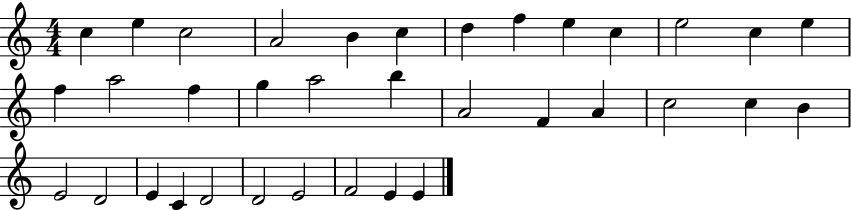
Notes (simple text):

C5/q E5/q C5/h A4/h B4/q C5/q D5/q F5/q E5/q C5/q E5/h C5/q E5/q F5/q A5/h F5/q G5/q A5/h B5/q A4/h F4/q A4/q C5/h C5/q B4/q E4/h D4/h E4/q C4/q D4/h D4/h E4/h F4/h E4/q E4/q